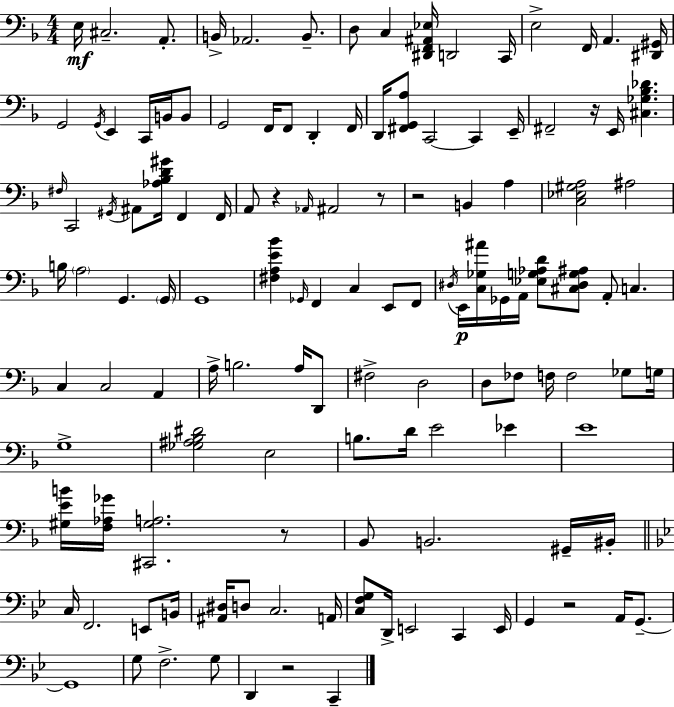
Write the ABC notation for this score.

X:1
T:
M:4/4
L:1/8
K:F clef=bass
!mf!E,/2 !tenuto!^C,6 .A,,3/2 | !accent!=B,,/2 _A,,6 !tenuto!=B,,3/2 | D, C,2 [^D,,F,,^A,,_E,]/2 =D,,4 C,,/2 | !accent!E,4 F,,/2 A,,3 [^D,,^G,,]/2 |
G,,4 {/G,,/2} E,,2 C,,/2 =B,,/2 =B,, | G,,4 F,,/2 F,, .D,,2 F,,/2 | D,,/2 [^F,,G,,A,] C,,4- C,,2 !tenuto!E,,/2 | !tenuto!^F,,4 z/2 E,,/2 [^C,_G,B,_D]3 |
{^F,/2} C,,4 {/^G,,/2} ^A,, [_A,B,D^G]/2 =F,,2 =F,,/2 | A,, z2 {_A,,/2} ^A,,4 z | z4 =B,,2 A,2 | [C,_E,^G,A,]4 ^A,4 |
=B,/2 A,4 G,,3 G,,/2 | G,,8 | [^F,A,EB]2 {_G,,/2} =F,,2 C,2 E,, =F,, | {/^D,/2} !p!E,,/2 [C,_G,^A]/2 _G,,/2 =A,,/2 [_E,=G,_A,=D] [^C,^D,=G,^A,] .=A,, =C,3 |
C,2 C,4 A,,2 | !accent!A,/2 =B,6 A,/2 D,, | !accent!^F,4 D,4 | D, _F, =F,/2 =F,4 _G, =G,/2 |
!accent!G,8 | [_G,^A,B,^D]4 E,4 | =B,3/2 D/2 E4 _E2 | E8 |
[^G,E=B]/2 [F,_A,_G]/2 [^C,,^G,=A,]6 z | B,, =B,,6 !tenuto!^G,,/2 .^B,,/2 ||
K:Bb clef=bass
C,/2 F,,6 =E,, =B,,/2 | [^A,,^D,]/2 =D, C,6 =A,,/2 | [C,F,G,] !accent!D,,/2 =E,,4 C,,2 =E,,/2 | G,,2 z4 A,,/2 !tenuto!G,,3/2- |
G,,8 | G, !accent!F,6 G, | D,,2 z4 !tenuto!C,,2 |]